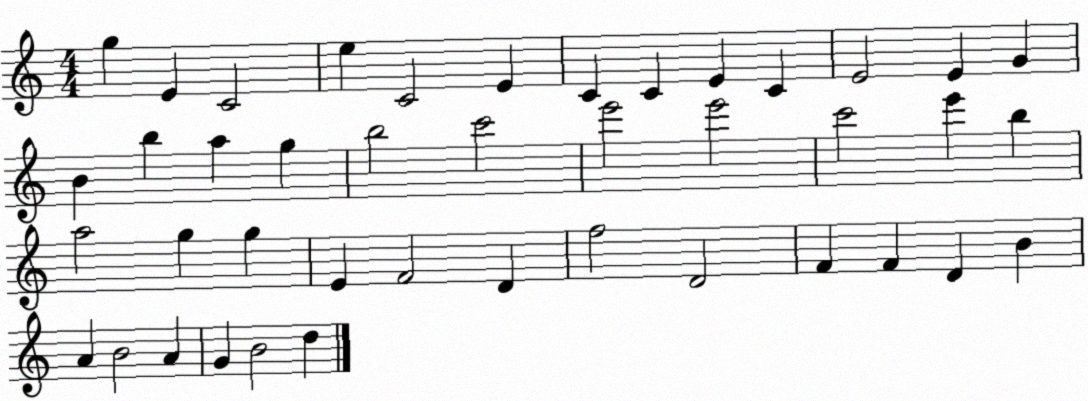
X:1
T:
M:4/4
L:1/8
K:C
g2 E2 C4 | e2 C4 E2 | C2 C2 E2 C2 | E4 E2 G2 |
B2 b2 a2 g2 | b4 c'4 | e'4 e'4 | c'4 e'2 b2 |
a4 g2 g2 | E2 F4 D2 | f4 D4 | F2 F2 D2 B2 |
A2 B4 A2 | G2 B4 d2 |]